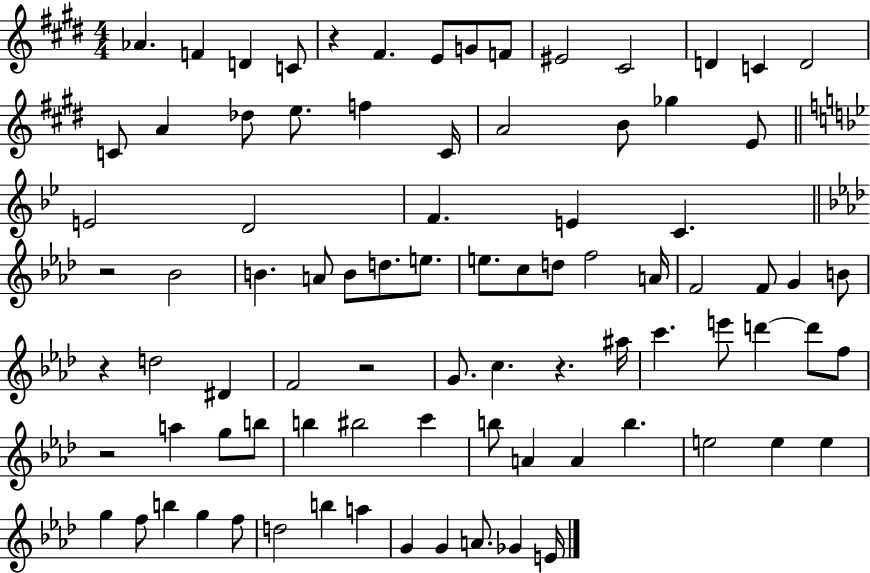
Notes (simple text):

Ab4/q. F4/q D4/q C4/e R/q F#4/q. E4/e G4/e F4/e E#4/h C#4/h D4/q C4/q D4/h C4/e A4/q Db5/e E5/e. F5/q C4/s A4/h B4/e Gb5/q E4/e E4/h D4/h F4/q. E4/q C4/q. R/h Bb4/h B4/q. A4/e B4/e D5/e. E5/e. E5/e. C5/e D5/e F5/h A4/s F4/h F4/e G4/q B4/e R/q D5/h D#4/q F4/h R/h G4/e. C5/q. R/q. A#5/s C6/q. E6/e D6/q D6/e F5/e R/h A5/q G5/e B5/e B5/q B#5/h C6/q B5/e A4/q A4/q B5/q. E5/h E5/q E5/q G5/q F5/e B5/q G5/q F5/e D5/h B5/q A5/q G4/q G4/q A4/e. Gb4/q E4/s